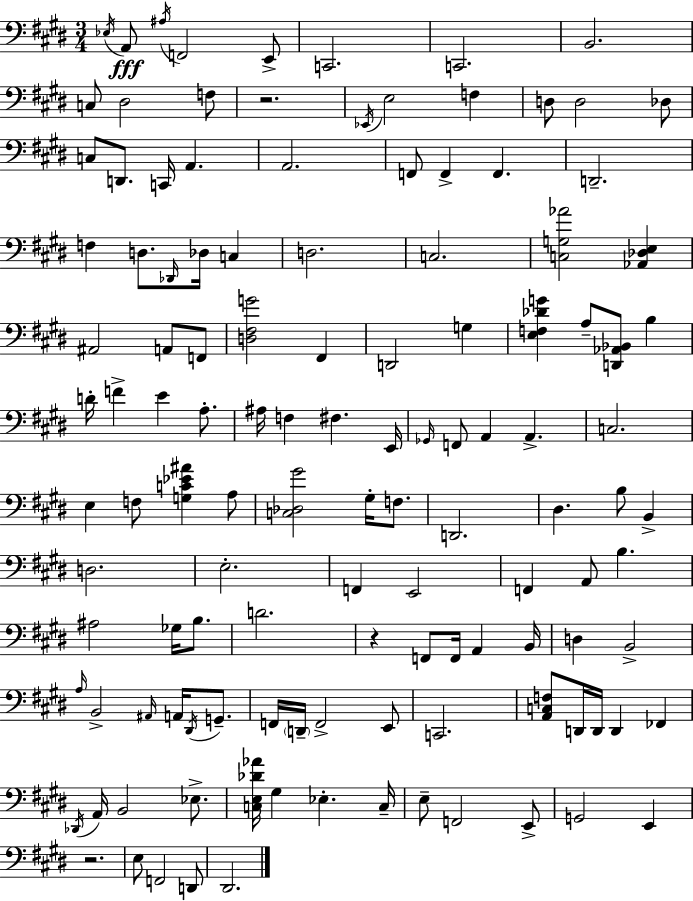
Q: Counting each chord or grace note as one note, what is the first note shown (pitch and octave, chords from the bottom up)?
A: Eb3